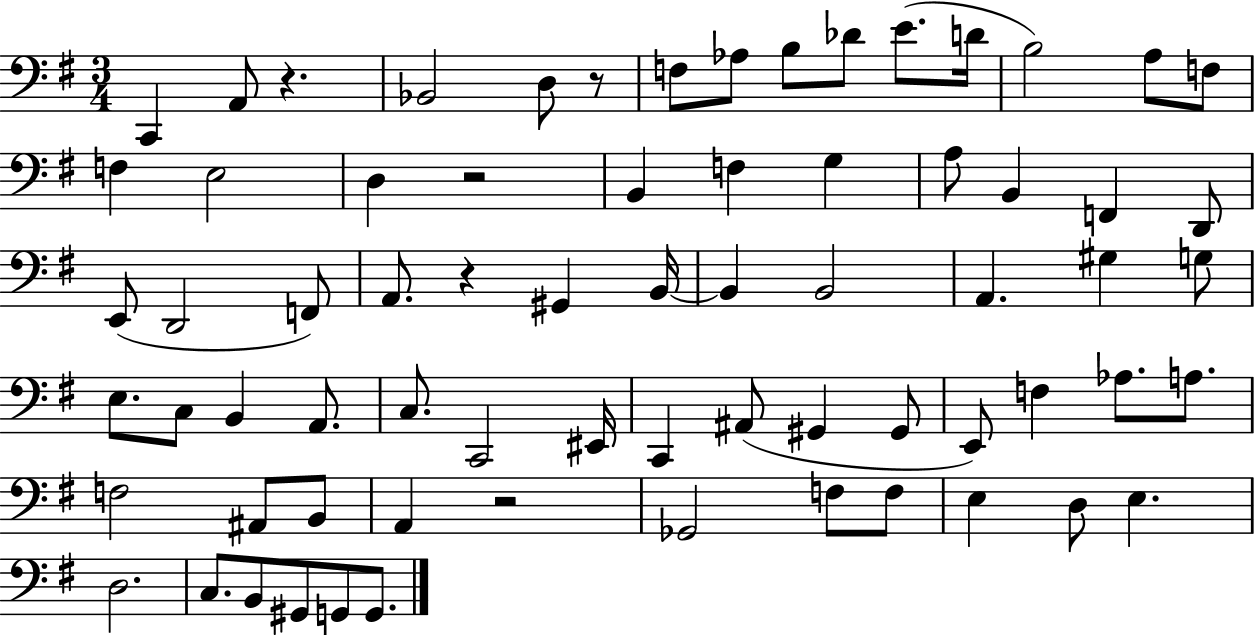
{
  \clef bass
  \numericTimeSignature
  \time 3/4
  \key g \major
  c,4 a,8 r4. | bes,2 d8 r8 | f8 aes8 b8 des'8 e'8.( d'16 | b2) a8 f8 | \break f4 e2 | d4 r2 | b,4 f4 g4 | a8 b,4 f,4 d,8 | \break e,8( d,2 f,8) | a,8. r4 gis,4 b,16~ | b,4 b,2 | a,4. gis4 g8 | \break e8. c8 b,4 a,8. | c8. c,2 eis,16 | c,4 ais,8( gis,4 gis,8 | e,8) f4 aes8. a8. | \break f2 ais,8 b,8 | a,4 r2 | ges,2 f8 f8 | e4 d8 e4. | \break d2. | c8. b,8 gis,8 g,8 g,8. | \bar "|."
}